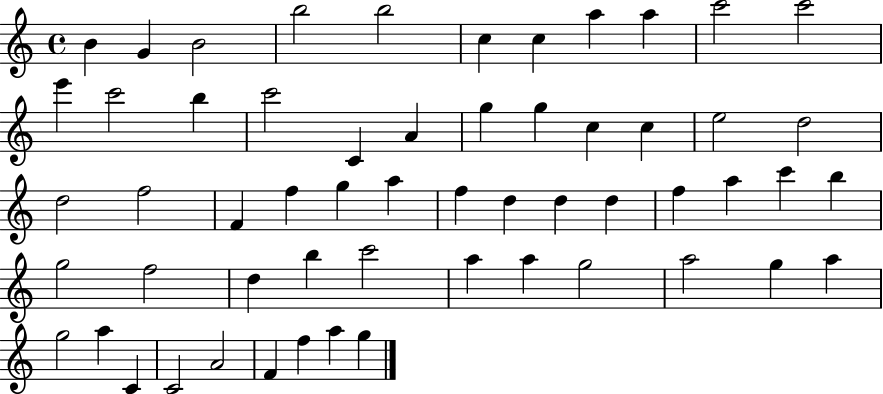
X:1
T:
M:C
L:1/8
K:C
B2 G2 B4 | b4 b4 | c2 c2 a2 a2 | c'4 c'4 |
e'2 c'4 b2 | c'4 C2 A2 | g2 g2 c2 c2 | e4 d4 |
d4 f4 | F2 f2 g2 a2 | f2 d2 d2 d2 | f2 a2 c'2 b2 |
g4 f4 | d2 b2 c'4 | a2 a2 g4 | a4 g2 a2 |
g4 a2 C2 | C4 A4 | F2 f2 a2 g2 |]